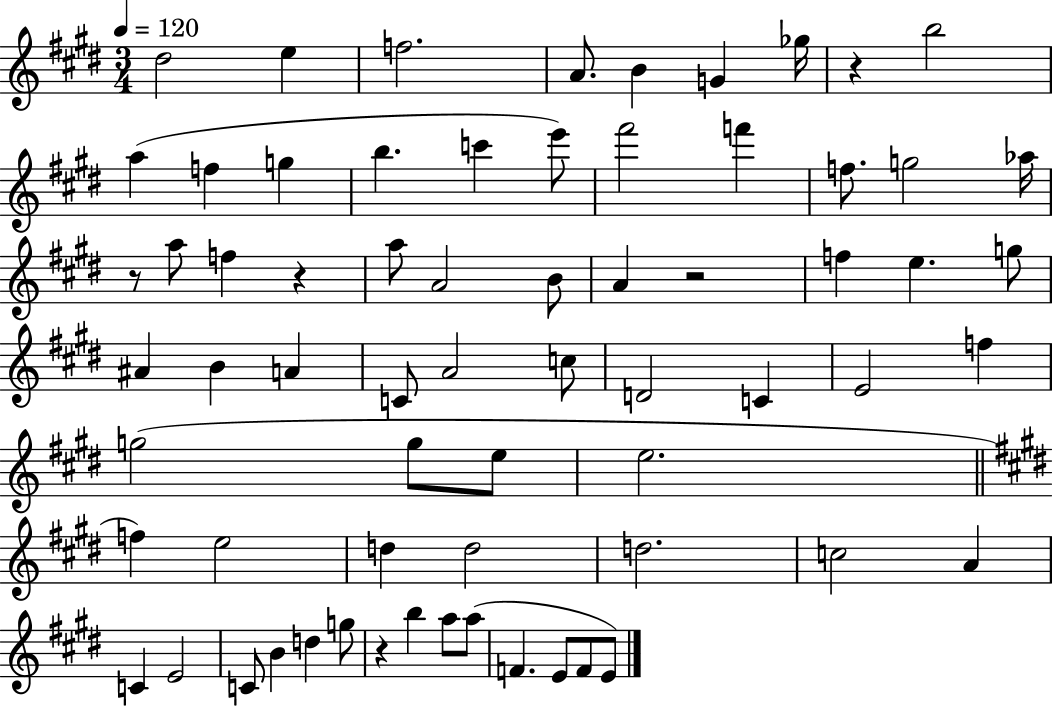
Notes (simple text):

D#5/h E5/q F5/h. A4/e. B4/q G4/q Gb5/s R/q B5/h A5/q F5/q G5/q B5/q. C6/q E6/e F#6/h F6/q F5/e. G5/h Ab5/s R/e A5/e F5/q R/q A5/e A4/h B4/e A4/q R/h F5/q E5/q. G5/e A#4/q B4/q A4/q C4/e A4/h C5/e D4/h C4/q E4/h F5/q G5/h G5/e E5/e E5/h. F5/q E5/h D5/q D5/h D5/h. C5/h A4/q C4/q E4/h C4/e B4/q D5/q G5/e R/q B5/q A5/e A5/e F4/q. E4/e F4/e E4/e